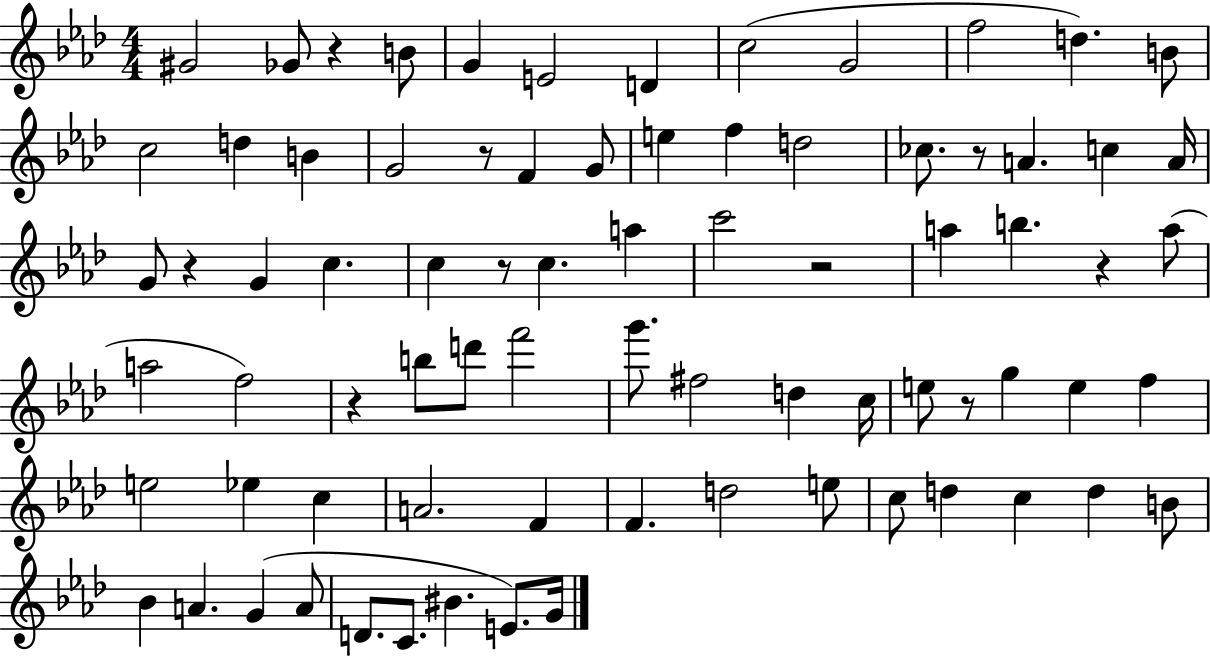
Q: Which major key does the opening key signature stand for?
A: Ab major